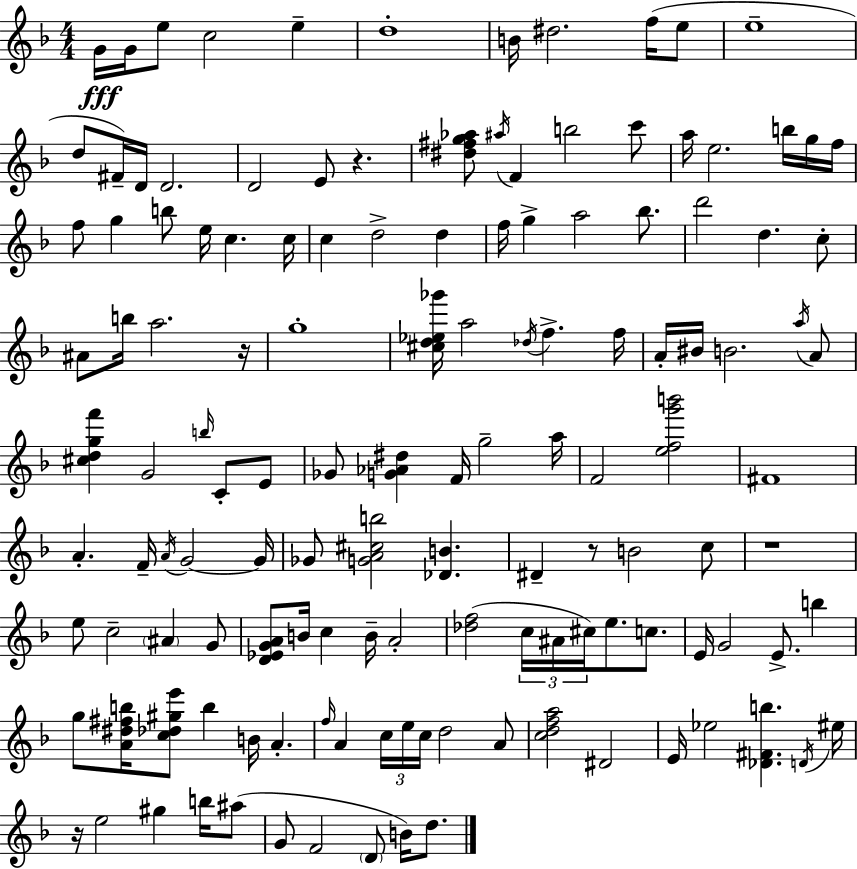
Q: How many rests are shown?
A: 5